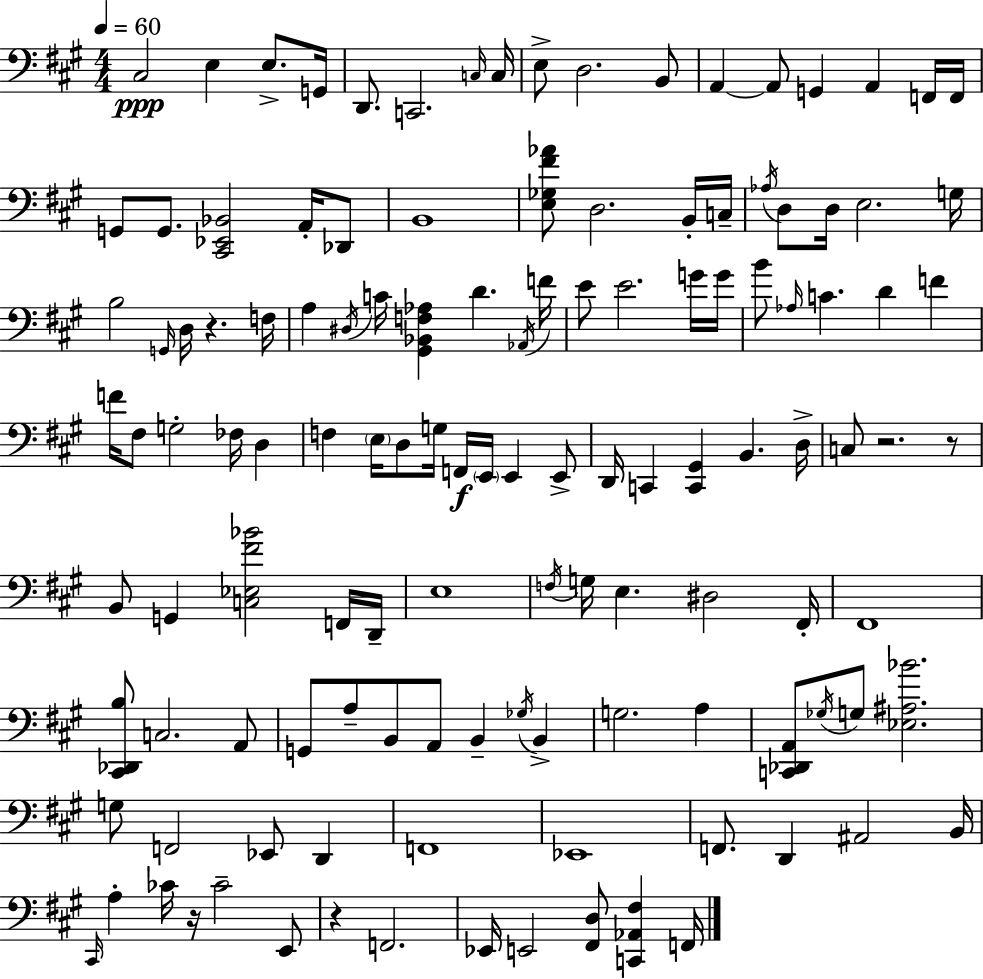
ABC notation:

X:1
T:
M:4/4
L:1/8
Q:1/4=60
K:A clef=bass
!ppp!C,4 E,2 !accent!E,3/2 =G,,/2 | D,,3/2 =C,,6 {=C,/2} =C,/2 | !accent!E, D,6 B,, | A,,2- A,, =G,,2 A,,2 =F,,/2 =F,,/2 |
=G,, =G,,3/2 [C,,_E,,_B,,]4 .A,,/2 _D,, | B,,8 | [E,_G,F_A] D,6 .B,,/2 !tenuto!=C,/2 | {/_A,/2} D, D,/2 E,6 =G,/2 |
B,4 {=G,,/2} D,/2 z3 =F,/2 | A,2 {/^D,/2} =C/2 [G,,_B,,=F,_A,]2 =D3 {/_A,,/2} =F/2 | E E6 =G/2 =G/2 | B {_A,/2} =C3 D2 =F2 |
=F/2 ^F, .=G,4 _F,/2 D,2 | =F,2 E,/2 D, =G,/2 !f!=F,,/2 E,,/2 E,,2 !accent!E,, | D,,/2 =C,,2 [=C,,G,,]2 B,,3 !accent!D,/2 | =C, z6 z |
B,, =G,,2 [=C,_E,F_B]4 =F,,/2 !tenuto!D,,/2 | E,8 | {/=F,/2} =G,/2 E,3 ^D,4 .^F,,/2 | F,,8 |
[C,,_D,,B,] =C,6 A,, | =G,, !tenuto!A, B,, A,, !tenuto!B,,2 {/_G,/2} !accent!B,,2 | =G,6 A,2 | [=C,,_D,,A,,] {/_G,/2} =G, [_E,^A,_B]6 |
=G, =F,,4 _E,, D,,2 | =F,,8 | _E,,8 | =F,,3/2 D,,2 ^A,,4 B,,/2 |
{C,,/2} .A,2 _C/2 z/2 !tenuto!_C4 E,, | z2 =F,,6 | _E,,/2 =E,,4 [F,,D,] [=C,,_A,,F,]2 =F,,/2 |]